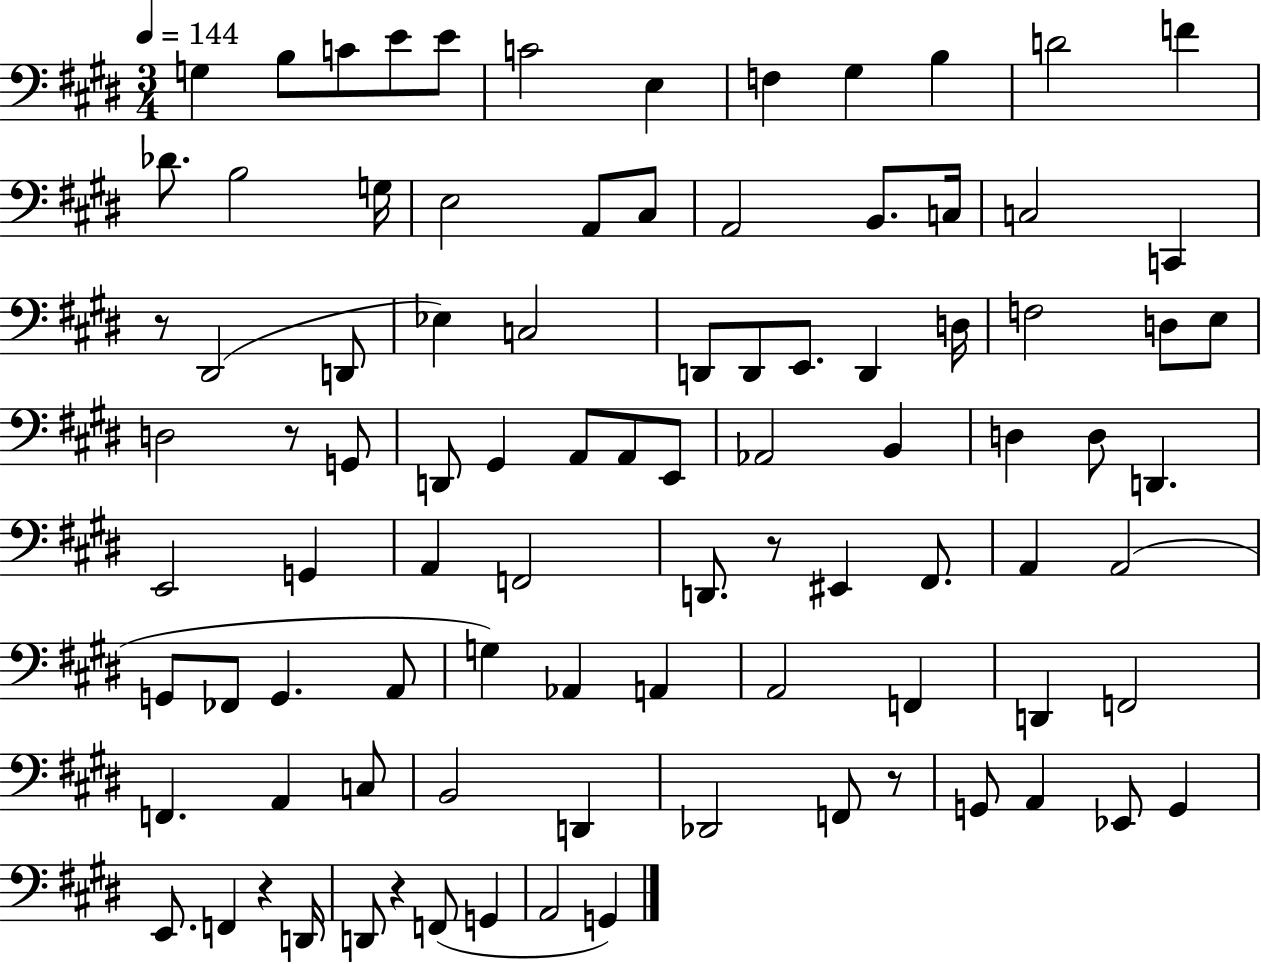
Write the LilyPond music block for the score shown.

{
  \clef bass
  \numericTimeSignature
  \time 3/4
  \key e \major
  \tempo 4 = 144
  g4 b8 c'8 e'8 e'8 | c'2 e4 | f4 gis4 b4 | d'2 f'4 | \break des'8. b2 g16 | e2 a,8 cis8 | a,2 b,8. c16 | c2 c,4 | \break r8 dis,2( d,8 | ees4) c2 | d,8 d,8 e,8. d,4 d16 | f2 d8 e8 | \break d2 r8 g,8 | d,8 gis,4 a,8 a,8 e,8 | aes,2 b,4 | d4 d8 d,4. | \break e,2 g,4 | a,4 f,2 | d,8. r8 eis,4 fis,8. | a,4 a,2( | \break g,8 fes,8 g,4. a,8 | g4) aes,4 a,4 | a,2 f,4 | d,4 f,2 | \break f,4. a,4 c8 | b,2 d,4 | des,2 f,8 r8 | g,8 a,4 ees,8 g,4 | \break e,8. f,4 r4 d,16 | d,8 r4 f,8( g,4 | a,2 g,4) | \bar "|."
}